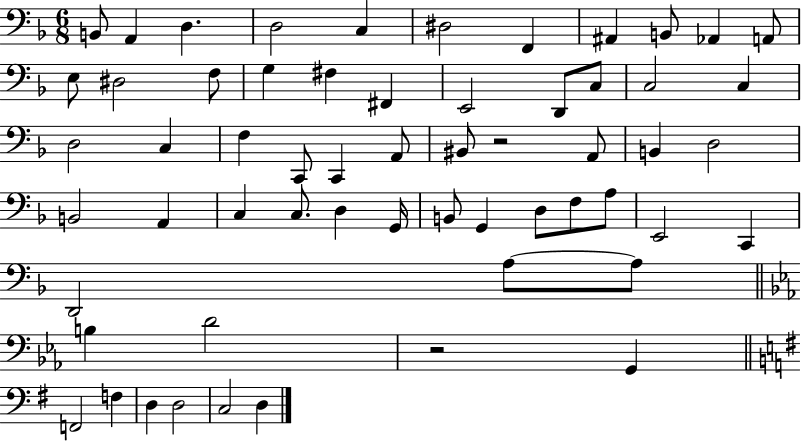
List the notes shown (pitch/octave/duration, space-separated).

B2/e A2/q D3/q. D3/h C3/q D#3/h F2/q A#2/q B2/e Ab2/q A2/e E3/e D#3/h F3/e G3/q F#3/q F#2/q E2/h D2/e C3/e C3/h C3/q D3/h C3/q F3/q C2/e C2/q A2/e B#2/e R/h A2/e B2/q D3/h B2/h A2/q C3/q C3/e. D3/q G2/s B2/e G2/q D3/e F3/e A3/e E2/h C2/q D2/h A3/e A3/e B3/q D4/h R/h G2/q F2/h F3/q D3/q D3/h C3/h D3/q